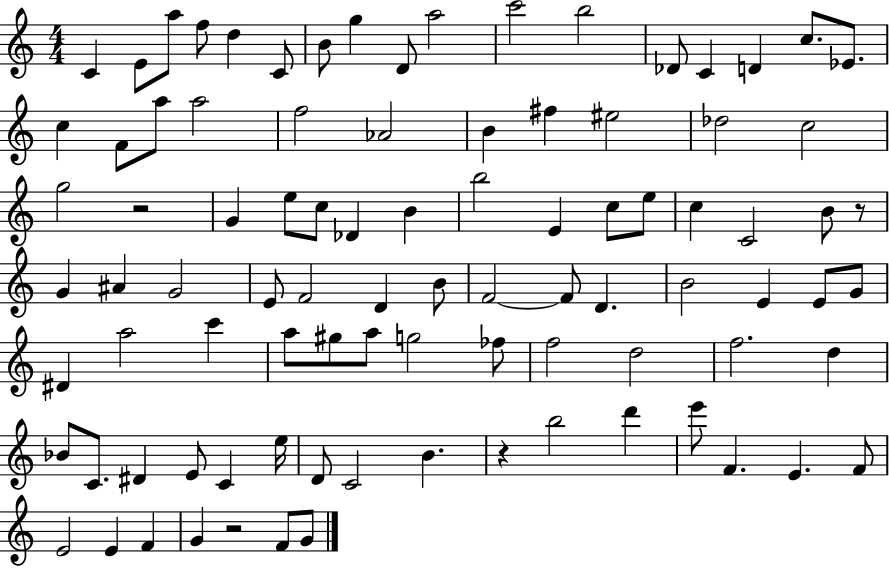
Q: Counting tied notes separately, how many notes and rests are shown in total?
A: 92